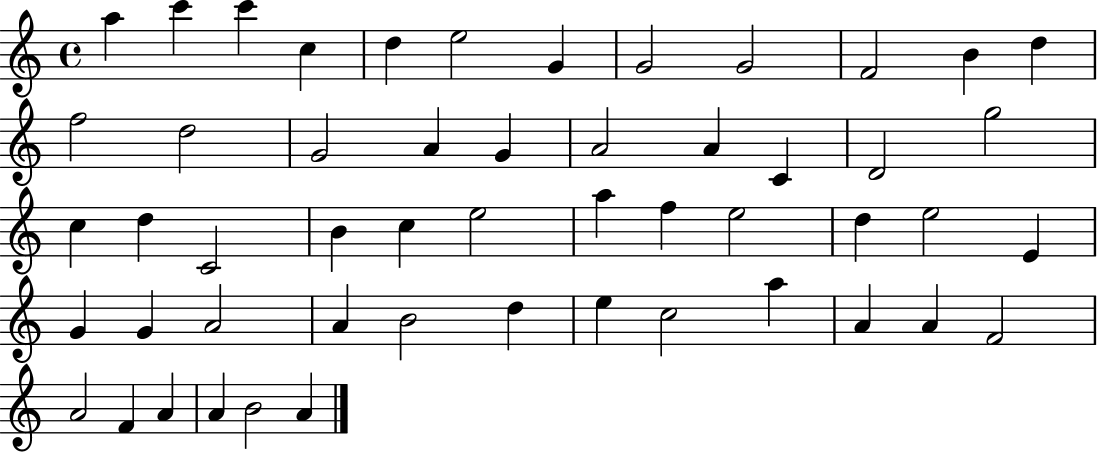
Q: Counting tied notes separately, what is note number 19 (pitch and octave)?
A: A4